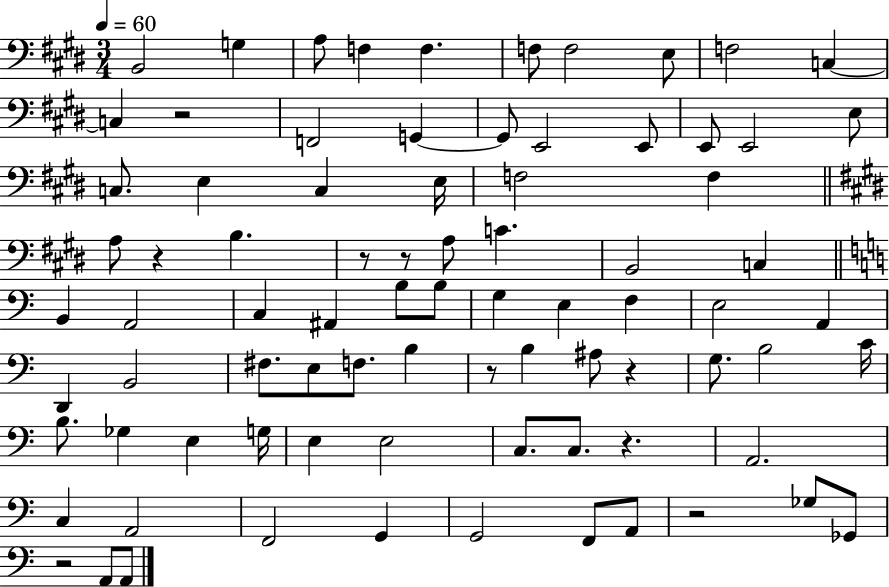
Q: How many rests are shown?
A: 9